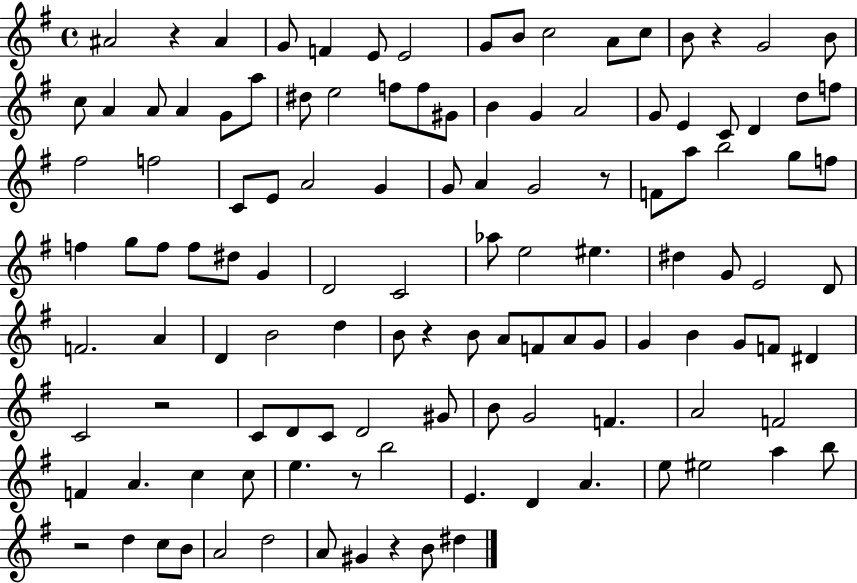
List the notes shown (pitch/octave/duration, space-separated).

A#4/h R/q A#4/q G4/e F4/q E4/e E4/h G4/e B4/e C5/h A4/e C5/e B4/e R/q G4/h B4/e C5/e A4/q A4/e A4/q G4/e A5/e D#5/e E5/h F5/e F5/e G#4/e B4/q G4/q A4/h G4/e E4/q C4/e D4/q D5/e F5/e F#5/h F5/h C4/e E4/e A4/h G4/q G4/e A4/q G4/h R/e F4/e A5/e B5/h G5/e F5/e F5/q G5/e F5/e F5/e D#5/e G4/q D4/h C4/h Ab5/e E5/h E#5/q. D#5/q G4/e E4/h D4/e F4/h. A4/q D4/q B4/h D5/q B4/e R/q B4/e A4/e F4/e A4/e G4/e G4/q B4/q G4/e F4/e D#4/q C4/h R/h C4/e D4/e C4/e D4/h G#4/e B4/e G4/h F4/q. A4/h F4/h F4/q A4/q. C5/q C5/e E5/q. R/e B5/h E4/q. D4/q A4/q. E5/e E#5/h A5/q B5/e R/h D5/q C5/e B4/e A4/h D5/h A4/e G#4/q R/q B4/e D#5/q